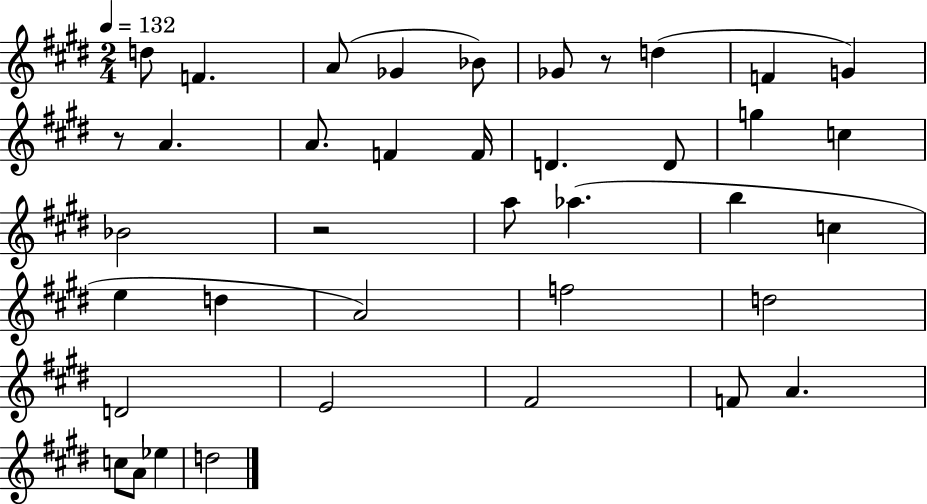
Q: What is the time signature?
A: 2/4